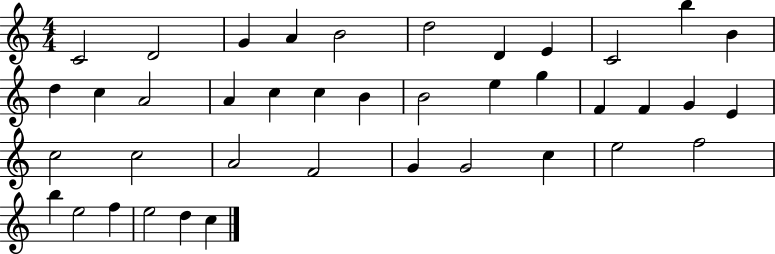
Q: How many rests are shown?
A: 0